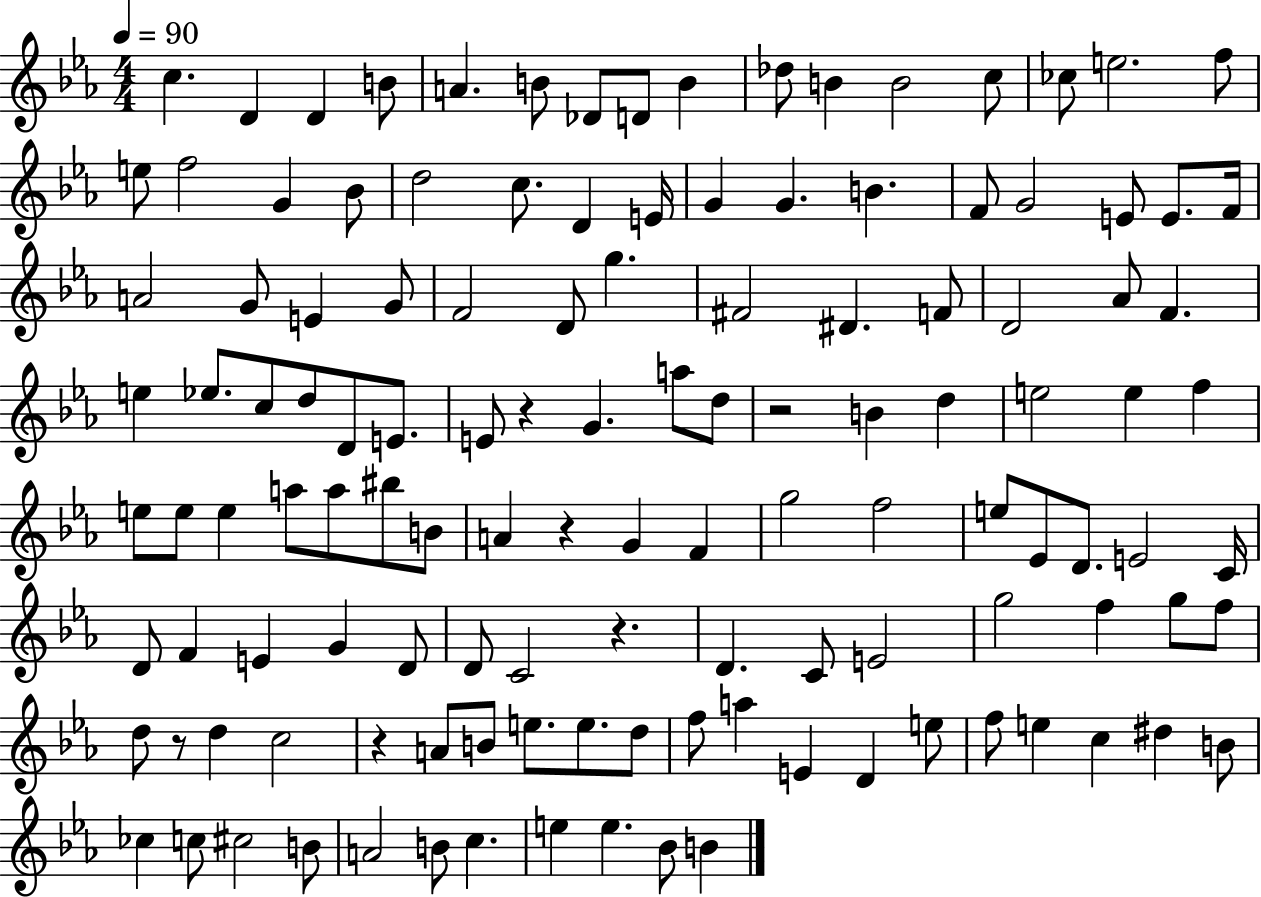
C5/q. D4/q D4/q B4/e A4/q. B4/e Db4/e D4/e B4/q Db5/e B4/q B4/h C5/e Cb5/e E5/h. F5/e E5/e F5/h G4/q Bb4/e D5/h C5/e. D4/q E4/s G4/q G4/q. B4/q. F4/e G4/h E4/e E4/e. F4/s A4/h G4/e E4/q G4/e F4/h D4/e G5/q. F#4/h D#4/q. F4/e D4/h Ab4/e F4/q. E5/q Eb5/e. C5/e D5/e D4/e E4/e. E4/e R/q G4/q. A5/e D5/e R/h B4/q D5/q E5/h E5/q F5/q E5/e E5/e E5/q A5/e A5/e B#5/e B4/e A4/q R/q G4/q F4/q G5/h F5/h E5/e Eb4/e D4/e. E4/h C4/s D4/e F4/q E4/q G4/q D4/e D4/e C4/h R/q. D4/q. C4/e E4/h G5/h F5/q G5/e F5/e D5/e R/e D5/q C5/h R/q A4/e B4/e E5/e. E5/e. D5/e F5/e A5/q E4/q D4/q E5/e F5/e E5/q C5/q D#5/q B4/e Cb5/q C5/e C#5/h B4/e A4/h B4/e C5/q. E5/q E5/q. Bb4/e B4/q